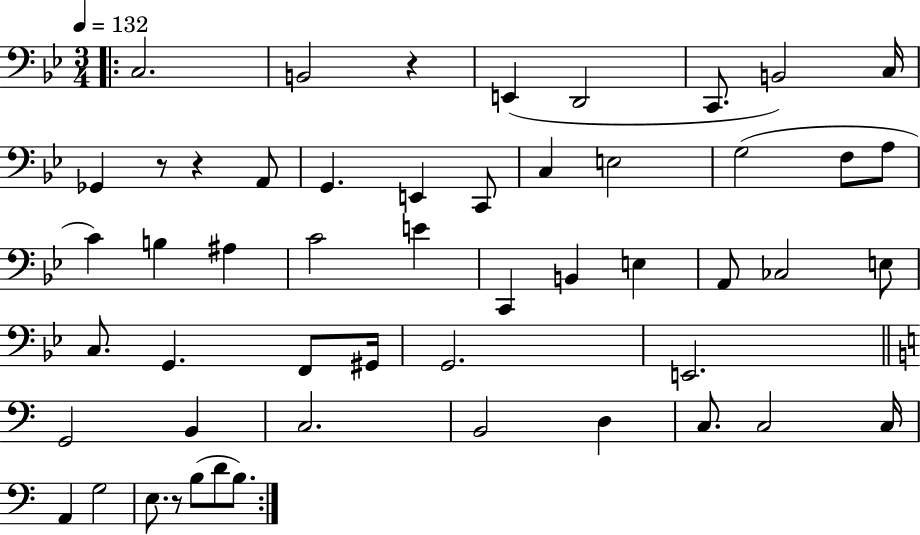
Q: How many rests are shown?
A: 4